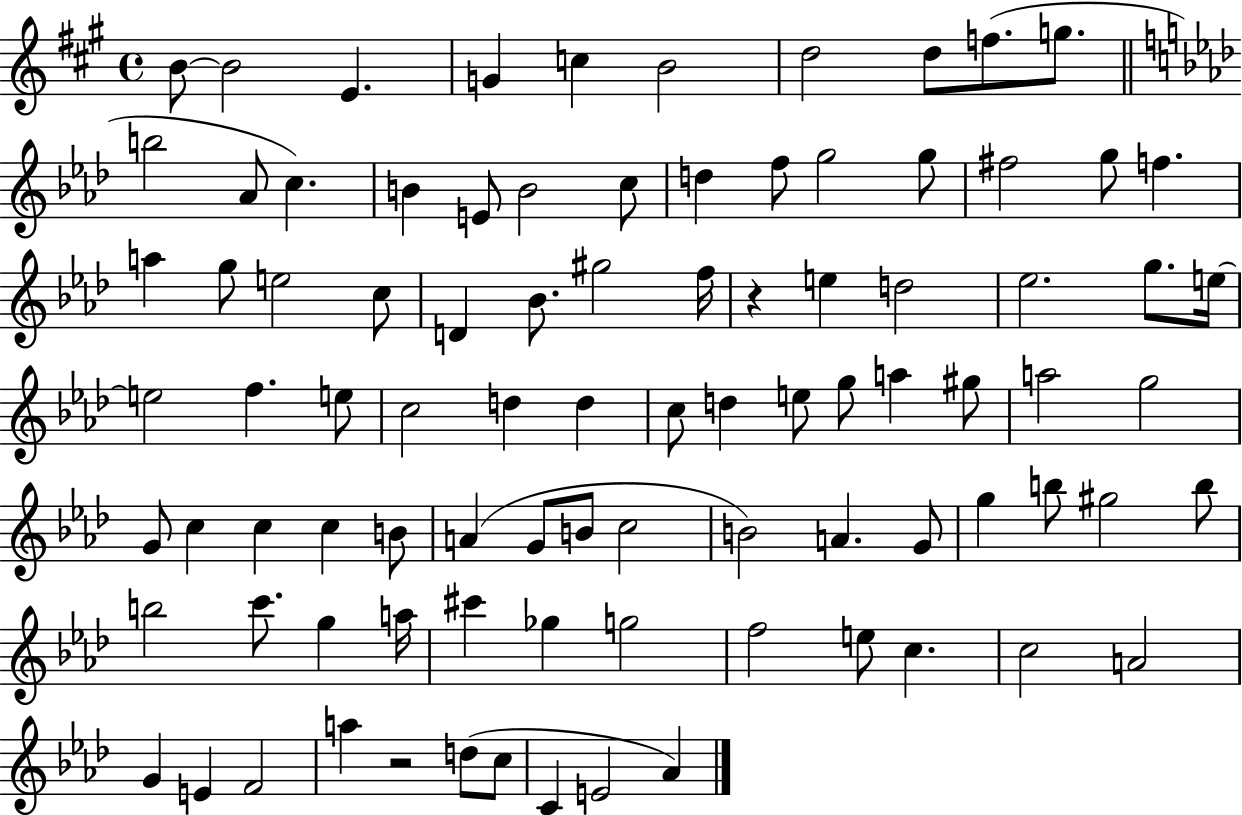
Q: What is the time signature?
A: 4/4